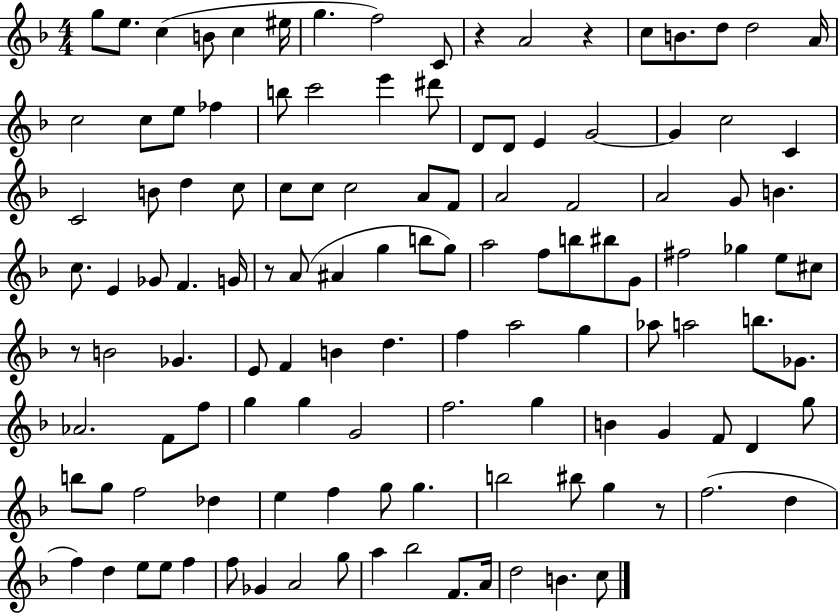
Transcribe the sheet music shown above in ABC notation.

X:1
T:
M:4/4
L:1/8
K:F
g e3/2 (c2 =B c2 ^e/2 | g3 f4) C | z2 A4 z2 | c =B3/2 d d4 A/2 |
c4 c e _f2 | =b c'4 e'2 ^d' | D D E2 G4- | G2 c4 C2 |
C4 =B d2 c | c c c4 A F | A4 F4 | A4 G =B3 |
c3/2 E2 _G F3 =G/2 | z (A ^A2 g2 =b g) | a4 f =b ^b G | ^f4 _g2 e ^c |
z =B4 _G3 | E F2 =B2 d3 | f2 a4 g2 | _a =a4 =b3/2 _G3/2 |
_A6 F f | g2 g2 G4 | f6 g2 | =B2 G2 F D2 g |
=b g f4 _d2 | e2 f2 g g3 | =b4 ^b g2 z | (f6 d2 |
f2) d2 e e f2 | f _G2 A4 =g | a2 b4 F3/2 A/2 | d4 =B3 c |]